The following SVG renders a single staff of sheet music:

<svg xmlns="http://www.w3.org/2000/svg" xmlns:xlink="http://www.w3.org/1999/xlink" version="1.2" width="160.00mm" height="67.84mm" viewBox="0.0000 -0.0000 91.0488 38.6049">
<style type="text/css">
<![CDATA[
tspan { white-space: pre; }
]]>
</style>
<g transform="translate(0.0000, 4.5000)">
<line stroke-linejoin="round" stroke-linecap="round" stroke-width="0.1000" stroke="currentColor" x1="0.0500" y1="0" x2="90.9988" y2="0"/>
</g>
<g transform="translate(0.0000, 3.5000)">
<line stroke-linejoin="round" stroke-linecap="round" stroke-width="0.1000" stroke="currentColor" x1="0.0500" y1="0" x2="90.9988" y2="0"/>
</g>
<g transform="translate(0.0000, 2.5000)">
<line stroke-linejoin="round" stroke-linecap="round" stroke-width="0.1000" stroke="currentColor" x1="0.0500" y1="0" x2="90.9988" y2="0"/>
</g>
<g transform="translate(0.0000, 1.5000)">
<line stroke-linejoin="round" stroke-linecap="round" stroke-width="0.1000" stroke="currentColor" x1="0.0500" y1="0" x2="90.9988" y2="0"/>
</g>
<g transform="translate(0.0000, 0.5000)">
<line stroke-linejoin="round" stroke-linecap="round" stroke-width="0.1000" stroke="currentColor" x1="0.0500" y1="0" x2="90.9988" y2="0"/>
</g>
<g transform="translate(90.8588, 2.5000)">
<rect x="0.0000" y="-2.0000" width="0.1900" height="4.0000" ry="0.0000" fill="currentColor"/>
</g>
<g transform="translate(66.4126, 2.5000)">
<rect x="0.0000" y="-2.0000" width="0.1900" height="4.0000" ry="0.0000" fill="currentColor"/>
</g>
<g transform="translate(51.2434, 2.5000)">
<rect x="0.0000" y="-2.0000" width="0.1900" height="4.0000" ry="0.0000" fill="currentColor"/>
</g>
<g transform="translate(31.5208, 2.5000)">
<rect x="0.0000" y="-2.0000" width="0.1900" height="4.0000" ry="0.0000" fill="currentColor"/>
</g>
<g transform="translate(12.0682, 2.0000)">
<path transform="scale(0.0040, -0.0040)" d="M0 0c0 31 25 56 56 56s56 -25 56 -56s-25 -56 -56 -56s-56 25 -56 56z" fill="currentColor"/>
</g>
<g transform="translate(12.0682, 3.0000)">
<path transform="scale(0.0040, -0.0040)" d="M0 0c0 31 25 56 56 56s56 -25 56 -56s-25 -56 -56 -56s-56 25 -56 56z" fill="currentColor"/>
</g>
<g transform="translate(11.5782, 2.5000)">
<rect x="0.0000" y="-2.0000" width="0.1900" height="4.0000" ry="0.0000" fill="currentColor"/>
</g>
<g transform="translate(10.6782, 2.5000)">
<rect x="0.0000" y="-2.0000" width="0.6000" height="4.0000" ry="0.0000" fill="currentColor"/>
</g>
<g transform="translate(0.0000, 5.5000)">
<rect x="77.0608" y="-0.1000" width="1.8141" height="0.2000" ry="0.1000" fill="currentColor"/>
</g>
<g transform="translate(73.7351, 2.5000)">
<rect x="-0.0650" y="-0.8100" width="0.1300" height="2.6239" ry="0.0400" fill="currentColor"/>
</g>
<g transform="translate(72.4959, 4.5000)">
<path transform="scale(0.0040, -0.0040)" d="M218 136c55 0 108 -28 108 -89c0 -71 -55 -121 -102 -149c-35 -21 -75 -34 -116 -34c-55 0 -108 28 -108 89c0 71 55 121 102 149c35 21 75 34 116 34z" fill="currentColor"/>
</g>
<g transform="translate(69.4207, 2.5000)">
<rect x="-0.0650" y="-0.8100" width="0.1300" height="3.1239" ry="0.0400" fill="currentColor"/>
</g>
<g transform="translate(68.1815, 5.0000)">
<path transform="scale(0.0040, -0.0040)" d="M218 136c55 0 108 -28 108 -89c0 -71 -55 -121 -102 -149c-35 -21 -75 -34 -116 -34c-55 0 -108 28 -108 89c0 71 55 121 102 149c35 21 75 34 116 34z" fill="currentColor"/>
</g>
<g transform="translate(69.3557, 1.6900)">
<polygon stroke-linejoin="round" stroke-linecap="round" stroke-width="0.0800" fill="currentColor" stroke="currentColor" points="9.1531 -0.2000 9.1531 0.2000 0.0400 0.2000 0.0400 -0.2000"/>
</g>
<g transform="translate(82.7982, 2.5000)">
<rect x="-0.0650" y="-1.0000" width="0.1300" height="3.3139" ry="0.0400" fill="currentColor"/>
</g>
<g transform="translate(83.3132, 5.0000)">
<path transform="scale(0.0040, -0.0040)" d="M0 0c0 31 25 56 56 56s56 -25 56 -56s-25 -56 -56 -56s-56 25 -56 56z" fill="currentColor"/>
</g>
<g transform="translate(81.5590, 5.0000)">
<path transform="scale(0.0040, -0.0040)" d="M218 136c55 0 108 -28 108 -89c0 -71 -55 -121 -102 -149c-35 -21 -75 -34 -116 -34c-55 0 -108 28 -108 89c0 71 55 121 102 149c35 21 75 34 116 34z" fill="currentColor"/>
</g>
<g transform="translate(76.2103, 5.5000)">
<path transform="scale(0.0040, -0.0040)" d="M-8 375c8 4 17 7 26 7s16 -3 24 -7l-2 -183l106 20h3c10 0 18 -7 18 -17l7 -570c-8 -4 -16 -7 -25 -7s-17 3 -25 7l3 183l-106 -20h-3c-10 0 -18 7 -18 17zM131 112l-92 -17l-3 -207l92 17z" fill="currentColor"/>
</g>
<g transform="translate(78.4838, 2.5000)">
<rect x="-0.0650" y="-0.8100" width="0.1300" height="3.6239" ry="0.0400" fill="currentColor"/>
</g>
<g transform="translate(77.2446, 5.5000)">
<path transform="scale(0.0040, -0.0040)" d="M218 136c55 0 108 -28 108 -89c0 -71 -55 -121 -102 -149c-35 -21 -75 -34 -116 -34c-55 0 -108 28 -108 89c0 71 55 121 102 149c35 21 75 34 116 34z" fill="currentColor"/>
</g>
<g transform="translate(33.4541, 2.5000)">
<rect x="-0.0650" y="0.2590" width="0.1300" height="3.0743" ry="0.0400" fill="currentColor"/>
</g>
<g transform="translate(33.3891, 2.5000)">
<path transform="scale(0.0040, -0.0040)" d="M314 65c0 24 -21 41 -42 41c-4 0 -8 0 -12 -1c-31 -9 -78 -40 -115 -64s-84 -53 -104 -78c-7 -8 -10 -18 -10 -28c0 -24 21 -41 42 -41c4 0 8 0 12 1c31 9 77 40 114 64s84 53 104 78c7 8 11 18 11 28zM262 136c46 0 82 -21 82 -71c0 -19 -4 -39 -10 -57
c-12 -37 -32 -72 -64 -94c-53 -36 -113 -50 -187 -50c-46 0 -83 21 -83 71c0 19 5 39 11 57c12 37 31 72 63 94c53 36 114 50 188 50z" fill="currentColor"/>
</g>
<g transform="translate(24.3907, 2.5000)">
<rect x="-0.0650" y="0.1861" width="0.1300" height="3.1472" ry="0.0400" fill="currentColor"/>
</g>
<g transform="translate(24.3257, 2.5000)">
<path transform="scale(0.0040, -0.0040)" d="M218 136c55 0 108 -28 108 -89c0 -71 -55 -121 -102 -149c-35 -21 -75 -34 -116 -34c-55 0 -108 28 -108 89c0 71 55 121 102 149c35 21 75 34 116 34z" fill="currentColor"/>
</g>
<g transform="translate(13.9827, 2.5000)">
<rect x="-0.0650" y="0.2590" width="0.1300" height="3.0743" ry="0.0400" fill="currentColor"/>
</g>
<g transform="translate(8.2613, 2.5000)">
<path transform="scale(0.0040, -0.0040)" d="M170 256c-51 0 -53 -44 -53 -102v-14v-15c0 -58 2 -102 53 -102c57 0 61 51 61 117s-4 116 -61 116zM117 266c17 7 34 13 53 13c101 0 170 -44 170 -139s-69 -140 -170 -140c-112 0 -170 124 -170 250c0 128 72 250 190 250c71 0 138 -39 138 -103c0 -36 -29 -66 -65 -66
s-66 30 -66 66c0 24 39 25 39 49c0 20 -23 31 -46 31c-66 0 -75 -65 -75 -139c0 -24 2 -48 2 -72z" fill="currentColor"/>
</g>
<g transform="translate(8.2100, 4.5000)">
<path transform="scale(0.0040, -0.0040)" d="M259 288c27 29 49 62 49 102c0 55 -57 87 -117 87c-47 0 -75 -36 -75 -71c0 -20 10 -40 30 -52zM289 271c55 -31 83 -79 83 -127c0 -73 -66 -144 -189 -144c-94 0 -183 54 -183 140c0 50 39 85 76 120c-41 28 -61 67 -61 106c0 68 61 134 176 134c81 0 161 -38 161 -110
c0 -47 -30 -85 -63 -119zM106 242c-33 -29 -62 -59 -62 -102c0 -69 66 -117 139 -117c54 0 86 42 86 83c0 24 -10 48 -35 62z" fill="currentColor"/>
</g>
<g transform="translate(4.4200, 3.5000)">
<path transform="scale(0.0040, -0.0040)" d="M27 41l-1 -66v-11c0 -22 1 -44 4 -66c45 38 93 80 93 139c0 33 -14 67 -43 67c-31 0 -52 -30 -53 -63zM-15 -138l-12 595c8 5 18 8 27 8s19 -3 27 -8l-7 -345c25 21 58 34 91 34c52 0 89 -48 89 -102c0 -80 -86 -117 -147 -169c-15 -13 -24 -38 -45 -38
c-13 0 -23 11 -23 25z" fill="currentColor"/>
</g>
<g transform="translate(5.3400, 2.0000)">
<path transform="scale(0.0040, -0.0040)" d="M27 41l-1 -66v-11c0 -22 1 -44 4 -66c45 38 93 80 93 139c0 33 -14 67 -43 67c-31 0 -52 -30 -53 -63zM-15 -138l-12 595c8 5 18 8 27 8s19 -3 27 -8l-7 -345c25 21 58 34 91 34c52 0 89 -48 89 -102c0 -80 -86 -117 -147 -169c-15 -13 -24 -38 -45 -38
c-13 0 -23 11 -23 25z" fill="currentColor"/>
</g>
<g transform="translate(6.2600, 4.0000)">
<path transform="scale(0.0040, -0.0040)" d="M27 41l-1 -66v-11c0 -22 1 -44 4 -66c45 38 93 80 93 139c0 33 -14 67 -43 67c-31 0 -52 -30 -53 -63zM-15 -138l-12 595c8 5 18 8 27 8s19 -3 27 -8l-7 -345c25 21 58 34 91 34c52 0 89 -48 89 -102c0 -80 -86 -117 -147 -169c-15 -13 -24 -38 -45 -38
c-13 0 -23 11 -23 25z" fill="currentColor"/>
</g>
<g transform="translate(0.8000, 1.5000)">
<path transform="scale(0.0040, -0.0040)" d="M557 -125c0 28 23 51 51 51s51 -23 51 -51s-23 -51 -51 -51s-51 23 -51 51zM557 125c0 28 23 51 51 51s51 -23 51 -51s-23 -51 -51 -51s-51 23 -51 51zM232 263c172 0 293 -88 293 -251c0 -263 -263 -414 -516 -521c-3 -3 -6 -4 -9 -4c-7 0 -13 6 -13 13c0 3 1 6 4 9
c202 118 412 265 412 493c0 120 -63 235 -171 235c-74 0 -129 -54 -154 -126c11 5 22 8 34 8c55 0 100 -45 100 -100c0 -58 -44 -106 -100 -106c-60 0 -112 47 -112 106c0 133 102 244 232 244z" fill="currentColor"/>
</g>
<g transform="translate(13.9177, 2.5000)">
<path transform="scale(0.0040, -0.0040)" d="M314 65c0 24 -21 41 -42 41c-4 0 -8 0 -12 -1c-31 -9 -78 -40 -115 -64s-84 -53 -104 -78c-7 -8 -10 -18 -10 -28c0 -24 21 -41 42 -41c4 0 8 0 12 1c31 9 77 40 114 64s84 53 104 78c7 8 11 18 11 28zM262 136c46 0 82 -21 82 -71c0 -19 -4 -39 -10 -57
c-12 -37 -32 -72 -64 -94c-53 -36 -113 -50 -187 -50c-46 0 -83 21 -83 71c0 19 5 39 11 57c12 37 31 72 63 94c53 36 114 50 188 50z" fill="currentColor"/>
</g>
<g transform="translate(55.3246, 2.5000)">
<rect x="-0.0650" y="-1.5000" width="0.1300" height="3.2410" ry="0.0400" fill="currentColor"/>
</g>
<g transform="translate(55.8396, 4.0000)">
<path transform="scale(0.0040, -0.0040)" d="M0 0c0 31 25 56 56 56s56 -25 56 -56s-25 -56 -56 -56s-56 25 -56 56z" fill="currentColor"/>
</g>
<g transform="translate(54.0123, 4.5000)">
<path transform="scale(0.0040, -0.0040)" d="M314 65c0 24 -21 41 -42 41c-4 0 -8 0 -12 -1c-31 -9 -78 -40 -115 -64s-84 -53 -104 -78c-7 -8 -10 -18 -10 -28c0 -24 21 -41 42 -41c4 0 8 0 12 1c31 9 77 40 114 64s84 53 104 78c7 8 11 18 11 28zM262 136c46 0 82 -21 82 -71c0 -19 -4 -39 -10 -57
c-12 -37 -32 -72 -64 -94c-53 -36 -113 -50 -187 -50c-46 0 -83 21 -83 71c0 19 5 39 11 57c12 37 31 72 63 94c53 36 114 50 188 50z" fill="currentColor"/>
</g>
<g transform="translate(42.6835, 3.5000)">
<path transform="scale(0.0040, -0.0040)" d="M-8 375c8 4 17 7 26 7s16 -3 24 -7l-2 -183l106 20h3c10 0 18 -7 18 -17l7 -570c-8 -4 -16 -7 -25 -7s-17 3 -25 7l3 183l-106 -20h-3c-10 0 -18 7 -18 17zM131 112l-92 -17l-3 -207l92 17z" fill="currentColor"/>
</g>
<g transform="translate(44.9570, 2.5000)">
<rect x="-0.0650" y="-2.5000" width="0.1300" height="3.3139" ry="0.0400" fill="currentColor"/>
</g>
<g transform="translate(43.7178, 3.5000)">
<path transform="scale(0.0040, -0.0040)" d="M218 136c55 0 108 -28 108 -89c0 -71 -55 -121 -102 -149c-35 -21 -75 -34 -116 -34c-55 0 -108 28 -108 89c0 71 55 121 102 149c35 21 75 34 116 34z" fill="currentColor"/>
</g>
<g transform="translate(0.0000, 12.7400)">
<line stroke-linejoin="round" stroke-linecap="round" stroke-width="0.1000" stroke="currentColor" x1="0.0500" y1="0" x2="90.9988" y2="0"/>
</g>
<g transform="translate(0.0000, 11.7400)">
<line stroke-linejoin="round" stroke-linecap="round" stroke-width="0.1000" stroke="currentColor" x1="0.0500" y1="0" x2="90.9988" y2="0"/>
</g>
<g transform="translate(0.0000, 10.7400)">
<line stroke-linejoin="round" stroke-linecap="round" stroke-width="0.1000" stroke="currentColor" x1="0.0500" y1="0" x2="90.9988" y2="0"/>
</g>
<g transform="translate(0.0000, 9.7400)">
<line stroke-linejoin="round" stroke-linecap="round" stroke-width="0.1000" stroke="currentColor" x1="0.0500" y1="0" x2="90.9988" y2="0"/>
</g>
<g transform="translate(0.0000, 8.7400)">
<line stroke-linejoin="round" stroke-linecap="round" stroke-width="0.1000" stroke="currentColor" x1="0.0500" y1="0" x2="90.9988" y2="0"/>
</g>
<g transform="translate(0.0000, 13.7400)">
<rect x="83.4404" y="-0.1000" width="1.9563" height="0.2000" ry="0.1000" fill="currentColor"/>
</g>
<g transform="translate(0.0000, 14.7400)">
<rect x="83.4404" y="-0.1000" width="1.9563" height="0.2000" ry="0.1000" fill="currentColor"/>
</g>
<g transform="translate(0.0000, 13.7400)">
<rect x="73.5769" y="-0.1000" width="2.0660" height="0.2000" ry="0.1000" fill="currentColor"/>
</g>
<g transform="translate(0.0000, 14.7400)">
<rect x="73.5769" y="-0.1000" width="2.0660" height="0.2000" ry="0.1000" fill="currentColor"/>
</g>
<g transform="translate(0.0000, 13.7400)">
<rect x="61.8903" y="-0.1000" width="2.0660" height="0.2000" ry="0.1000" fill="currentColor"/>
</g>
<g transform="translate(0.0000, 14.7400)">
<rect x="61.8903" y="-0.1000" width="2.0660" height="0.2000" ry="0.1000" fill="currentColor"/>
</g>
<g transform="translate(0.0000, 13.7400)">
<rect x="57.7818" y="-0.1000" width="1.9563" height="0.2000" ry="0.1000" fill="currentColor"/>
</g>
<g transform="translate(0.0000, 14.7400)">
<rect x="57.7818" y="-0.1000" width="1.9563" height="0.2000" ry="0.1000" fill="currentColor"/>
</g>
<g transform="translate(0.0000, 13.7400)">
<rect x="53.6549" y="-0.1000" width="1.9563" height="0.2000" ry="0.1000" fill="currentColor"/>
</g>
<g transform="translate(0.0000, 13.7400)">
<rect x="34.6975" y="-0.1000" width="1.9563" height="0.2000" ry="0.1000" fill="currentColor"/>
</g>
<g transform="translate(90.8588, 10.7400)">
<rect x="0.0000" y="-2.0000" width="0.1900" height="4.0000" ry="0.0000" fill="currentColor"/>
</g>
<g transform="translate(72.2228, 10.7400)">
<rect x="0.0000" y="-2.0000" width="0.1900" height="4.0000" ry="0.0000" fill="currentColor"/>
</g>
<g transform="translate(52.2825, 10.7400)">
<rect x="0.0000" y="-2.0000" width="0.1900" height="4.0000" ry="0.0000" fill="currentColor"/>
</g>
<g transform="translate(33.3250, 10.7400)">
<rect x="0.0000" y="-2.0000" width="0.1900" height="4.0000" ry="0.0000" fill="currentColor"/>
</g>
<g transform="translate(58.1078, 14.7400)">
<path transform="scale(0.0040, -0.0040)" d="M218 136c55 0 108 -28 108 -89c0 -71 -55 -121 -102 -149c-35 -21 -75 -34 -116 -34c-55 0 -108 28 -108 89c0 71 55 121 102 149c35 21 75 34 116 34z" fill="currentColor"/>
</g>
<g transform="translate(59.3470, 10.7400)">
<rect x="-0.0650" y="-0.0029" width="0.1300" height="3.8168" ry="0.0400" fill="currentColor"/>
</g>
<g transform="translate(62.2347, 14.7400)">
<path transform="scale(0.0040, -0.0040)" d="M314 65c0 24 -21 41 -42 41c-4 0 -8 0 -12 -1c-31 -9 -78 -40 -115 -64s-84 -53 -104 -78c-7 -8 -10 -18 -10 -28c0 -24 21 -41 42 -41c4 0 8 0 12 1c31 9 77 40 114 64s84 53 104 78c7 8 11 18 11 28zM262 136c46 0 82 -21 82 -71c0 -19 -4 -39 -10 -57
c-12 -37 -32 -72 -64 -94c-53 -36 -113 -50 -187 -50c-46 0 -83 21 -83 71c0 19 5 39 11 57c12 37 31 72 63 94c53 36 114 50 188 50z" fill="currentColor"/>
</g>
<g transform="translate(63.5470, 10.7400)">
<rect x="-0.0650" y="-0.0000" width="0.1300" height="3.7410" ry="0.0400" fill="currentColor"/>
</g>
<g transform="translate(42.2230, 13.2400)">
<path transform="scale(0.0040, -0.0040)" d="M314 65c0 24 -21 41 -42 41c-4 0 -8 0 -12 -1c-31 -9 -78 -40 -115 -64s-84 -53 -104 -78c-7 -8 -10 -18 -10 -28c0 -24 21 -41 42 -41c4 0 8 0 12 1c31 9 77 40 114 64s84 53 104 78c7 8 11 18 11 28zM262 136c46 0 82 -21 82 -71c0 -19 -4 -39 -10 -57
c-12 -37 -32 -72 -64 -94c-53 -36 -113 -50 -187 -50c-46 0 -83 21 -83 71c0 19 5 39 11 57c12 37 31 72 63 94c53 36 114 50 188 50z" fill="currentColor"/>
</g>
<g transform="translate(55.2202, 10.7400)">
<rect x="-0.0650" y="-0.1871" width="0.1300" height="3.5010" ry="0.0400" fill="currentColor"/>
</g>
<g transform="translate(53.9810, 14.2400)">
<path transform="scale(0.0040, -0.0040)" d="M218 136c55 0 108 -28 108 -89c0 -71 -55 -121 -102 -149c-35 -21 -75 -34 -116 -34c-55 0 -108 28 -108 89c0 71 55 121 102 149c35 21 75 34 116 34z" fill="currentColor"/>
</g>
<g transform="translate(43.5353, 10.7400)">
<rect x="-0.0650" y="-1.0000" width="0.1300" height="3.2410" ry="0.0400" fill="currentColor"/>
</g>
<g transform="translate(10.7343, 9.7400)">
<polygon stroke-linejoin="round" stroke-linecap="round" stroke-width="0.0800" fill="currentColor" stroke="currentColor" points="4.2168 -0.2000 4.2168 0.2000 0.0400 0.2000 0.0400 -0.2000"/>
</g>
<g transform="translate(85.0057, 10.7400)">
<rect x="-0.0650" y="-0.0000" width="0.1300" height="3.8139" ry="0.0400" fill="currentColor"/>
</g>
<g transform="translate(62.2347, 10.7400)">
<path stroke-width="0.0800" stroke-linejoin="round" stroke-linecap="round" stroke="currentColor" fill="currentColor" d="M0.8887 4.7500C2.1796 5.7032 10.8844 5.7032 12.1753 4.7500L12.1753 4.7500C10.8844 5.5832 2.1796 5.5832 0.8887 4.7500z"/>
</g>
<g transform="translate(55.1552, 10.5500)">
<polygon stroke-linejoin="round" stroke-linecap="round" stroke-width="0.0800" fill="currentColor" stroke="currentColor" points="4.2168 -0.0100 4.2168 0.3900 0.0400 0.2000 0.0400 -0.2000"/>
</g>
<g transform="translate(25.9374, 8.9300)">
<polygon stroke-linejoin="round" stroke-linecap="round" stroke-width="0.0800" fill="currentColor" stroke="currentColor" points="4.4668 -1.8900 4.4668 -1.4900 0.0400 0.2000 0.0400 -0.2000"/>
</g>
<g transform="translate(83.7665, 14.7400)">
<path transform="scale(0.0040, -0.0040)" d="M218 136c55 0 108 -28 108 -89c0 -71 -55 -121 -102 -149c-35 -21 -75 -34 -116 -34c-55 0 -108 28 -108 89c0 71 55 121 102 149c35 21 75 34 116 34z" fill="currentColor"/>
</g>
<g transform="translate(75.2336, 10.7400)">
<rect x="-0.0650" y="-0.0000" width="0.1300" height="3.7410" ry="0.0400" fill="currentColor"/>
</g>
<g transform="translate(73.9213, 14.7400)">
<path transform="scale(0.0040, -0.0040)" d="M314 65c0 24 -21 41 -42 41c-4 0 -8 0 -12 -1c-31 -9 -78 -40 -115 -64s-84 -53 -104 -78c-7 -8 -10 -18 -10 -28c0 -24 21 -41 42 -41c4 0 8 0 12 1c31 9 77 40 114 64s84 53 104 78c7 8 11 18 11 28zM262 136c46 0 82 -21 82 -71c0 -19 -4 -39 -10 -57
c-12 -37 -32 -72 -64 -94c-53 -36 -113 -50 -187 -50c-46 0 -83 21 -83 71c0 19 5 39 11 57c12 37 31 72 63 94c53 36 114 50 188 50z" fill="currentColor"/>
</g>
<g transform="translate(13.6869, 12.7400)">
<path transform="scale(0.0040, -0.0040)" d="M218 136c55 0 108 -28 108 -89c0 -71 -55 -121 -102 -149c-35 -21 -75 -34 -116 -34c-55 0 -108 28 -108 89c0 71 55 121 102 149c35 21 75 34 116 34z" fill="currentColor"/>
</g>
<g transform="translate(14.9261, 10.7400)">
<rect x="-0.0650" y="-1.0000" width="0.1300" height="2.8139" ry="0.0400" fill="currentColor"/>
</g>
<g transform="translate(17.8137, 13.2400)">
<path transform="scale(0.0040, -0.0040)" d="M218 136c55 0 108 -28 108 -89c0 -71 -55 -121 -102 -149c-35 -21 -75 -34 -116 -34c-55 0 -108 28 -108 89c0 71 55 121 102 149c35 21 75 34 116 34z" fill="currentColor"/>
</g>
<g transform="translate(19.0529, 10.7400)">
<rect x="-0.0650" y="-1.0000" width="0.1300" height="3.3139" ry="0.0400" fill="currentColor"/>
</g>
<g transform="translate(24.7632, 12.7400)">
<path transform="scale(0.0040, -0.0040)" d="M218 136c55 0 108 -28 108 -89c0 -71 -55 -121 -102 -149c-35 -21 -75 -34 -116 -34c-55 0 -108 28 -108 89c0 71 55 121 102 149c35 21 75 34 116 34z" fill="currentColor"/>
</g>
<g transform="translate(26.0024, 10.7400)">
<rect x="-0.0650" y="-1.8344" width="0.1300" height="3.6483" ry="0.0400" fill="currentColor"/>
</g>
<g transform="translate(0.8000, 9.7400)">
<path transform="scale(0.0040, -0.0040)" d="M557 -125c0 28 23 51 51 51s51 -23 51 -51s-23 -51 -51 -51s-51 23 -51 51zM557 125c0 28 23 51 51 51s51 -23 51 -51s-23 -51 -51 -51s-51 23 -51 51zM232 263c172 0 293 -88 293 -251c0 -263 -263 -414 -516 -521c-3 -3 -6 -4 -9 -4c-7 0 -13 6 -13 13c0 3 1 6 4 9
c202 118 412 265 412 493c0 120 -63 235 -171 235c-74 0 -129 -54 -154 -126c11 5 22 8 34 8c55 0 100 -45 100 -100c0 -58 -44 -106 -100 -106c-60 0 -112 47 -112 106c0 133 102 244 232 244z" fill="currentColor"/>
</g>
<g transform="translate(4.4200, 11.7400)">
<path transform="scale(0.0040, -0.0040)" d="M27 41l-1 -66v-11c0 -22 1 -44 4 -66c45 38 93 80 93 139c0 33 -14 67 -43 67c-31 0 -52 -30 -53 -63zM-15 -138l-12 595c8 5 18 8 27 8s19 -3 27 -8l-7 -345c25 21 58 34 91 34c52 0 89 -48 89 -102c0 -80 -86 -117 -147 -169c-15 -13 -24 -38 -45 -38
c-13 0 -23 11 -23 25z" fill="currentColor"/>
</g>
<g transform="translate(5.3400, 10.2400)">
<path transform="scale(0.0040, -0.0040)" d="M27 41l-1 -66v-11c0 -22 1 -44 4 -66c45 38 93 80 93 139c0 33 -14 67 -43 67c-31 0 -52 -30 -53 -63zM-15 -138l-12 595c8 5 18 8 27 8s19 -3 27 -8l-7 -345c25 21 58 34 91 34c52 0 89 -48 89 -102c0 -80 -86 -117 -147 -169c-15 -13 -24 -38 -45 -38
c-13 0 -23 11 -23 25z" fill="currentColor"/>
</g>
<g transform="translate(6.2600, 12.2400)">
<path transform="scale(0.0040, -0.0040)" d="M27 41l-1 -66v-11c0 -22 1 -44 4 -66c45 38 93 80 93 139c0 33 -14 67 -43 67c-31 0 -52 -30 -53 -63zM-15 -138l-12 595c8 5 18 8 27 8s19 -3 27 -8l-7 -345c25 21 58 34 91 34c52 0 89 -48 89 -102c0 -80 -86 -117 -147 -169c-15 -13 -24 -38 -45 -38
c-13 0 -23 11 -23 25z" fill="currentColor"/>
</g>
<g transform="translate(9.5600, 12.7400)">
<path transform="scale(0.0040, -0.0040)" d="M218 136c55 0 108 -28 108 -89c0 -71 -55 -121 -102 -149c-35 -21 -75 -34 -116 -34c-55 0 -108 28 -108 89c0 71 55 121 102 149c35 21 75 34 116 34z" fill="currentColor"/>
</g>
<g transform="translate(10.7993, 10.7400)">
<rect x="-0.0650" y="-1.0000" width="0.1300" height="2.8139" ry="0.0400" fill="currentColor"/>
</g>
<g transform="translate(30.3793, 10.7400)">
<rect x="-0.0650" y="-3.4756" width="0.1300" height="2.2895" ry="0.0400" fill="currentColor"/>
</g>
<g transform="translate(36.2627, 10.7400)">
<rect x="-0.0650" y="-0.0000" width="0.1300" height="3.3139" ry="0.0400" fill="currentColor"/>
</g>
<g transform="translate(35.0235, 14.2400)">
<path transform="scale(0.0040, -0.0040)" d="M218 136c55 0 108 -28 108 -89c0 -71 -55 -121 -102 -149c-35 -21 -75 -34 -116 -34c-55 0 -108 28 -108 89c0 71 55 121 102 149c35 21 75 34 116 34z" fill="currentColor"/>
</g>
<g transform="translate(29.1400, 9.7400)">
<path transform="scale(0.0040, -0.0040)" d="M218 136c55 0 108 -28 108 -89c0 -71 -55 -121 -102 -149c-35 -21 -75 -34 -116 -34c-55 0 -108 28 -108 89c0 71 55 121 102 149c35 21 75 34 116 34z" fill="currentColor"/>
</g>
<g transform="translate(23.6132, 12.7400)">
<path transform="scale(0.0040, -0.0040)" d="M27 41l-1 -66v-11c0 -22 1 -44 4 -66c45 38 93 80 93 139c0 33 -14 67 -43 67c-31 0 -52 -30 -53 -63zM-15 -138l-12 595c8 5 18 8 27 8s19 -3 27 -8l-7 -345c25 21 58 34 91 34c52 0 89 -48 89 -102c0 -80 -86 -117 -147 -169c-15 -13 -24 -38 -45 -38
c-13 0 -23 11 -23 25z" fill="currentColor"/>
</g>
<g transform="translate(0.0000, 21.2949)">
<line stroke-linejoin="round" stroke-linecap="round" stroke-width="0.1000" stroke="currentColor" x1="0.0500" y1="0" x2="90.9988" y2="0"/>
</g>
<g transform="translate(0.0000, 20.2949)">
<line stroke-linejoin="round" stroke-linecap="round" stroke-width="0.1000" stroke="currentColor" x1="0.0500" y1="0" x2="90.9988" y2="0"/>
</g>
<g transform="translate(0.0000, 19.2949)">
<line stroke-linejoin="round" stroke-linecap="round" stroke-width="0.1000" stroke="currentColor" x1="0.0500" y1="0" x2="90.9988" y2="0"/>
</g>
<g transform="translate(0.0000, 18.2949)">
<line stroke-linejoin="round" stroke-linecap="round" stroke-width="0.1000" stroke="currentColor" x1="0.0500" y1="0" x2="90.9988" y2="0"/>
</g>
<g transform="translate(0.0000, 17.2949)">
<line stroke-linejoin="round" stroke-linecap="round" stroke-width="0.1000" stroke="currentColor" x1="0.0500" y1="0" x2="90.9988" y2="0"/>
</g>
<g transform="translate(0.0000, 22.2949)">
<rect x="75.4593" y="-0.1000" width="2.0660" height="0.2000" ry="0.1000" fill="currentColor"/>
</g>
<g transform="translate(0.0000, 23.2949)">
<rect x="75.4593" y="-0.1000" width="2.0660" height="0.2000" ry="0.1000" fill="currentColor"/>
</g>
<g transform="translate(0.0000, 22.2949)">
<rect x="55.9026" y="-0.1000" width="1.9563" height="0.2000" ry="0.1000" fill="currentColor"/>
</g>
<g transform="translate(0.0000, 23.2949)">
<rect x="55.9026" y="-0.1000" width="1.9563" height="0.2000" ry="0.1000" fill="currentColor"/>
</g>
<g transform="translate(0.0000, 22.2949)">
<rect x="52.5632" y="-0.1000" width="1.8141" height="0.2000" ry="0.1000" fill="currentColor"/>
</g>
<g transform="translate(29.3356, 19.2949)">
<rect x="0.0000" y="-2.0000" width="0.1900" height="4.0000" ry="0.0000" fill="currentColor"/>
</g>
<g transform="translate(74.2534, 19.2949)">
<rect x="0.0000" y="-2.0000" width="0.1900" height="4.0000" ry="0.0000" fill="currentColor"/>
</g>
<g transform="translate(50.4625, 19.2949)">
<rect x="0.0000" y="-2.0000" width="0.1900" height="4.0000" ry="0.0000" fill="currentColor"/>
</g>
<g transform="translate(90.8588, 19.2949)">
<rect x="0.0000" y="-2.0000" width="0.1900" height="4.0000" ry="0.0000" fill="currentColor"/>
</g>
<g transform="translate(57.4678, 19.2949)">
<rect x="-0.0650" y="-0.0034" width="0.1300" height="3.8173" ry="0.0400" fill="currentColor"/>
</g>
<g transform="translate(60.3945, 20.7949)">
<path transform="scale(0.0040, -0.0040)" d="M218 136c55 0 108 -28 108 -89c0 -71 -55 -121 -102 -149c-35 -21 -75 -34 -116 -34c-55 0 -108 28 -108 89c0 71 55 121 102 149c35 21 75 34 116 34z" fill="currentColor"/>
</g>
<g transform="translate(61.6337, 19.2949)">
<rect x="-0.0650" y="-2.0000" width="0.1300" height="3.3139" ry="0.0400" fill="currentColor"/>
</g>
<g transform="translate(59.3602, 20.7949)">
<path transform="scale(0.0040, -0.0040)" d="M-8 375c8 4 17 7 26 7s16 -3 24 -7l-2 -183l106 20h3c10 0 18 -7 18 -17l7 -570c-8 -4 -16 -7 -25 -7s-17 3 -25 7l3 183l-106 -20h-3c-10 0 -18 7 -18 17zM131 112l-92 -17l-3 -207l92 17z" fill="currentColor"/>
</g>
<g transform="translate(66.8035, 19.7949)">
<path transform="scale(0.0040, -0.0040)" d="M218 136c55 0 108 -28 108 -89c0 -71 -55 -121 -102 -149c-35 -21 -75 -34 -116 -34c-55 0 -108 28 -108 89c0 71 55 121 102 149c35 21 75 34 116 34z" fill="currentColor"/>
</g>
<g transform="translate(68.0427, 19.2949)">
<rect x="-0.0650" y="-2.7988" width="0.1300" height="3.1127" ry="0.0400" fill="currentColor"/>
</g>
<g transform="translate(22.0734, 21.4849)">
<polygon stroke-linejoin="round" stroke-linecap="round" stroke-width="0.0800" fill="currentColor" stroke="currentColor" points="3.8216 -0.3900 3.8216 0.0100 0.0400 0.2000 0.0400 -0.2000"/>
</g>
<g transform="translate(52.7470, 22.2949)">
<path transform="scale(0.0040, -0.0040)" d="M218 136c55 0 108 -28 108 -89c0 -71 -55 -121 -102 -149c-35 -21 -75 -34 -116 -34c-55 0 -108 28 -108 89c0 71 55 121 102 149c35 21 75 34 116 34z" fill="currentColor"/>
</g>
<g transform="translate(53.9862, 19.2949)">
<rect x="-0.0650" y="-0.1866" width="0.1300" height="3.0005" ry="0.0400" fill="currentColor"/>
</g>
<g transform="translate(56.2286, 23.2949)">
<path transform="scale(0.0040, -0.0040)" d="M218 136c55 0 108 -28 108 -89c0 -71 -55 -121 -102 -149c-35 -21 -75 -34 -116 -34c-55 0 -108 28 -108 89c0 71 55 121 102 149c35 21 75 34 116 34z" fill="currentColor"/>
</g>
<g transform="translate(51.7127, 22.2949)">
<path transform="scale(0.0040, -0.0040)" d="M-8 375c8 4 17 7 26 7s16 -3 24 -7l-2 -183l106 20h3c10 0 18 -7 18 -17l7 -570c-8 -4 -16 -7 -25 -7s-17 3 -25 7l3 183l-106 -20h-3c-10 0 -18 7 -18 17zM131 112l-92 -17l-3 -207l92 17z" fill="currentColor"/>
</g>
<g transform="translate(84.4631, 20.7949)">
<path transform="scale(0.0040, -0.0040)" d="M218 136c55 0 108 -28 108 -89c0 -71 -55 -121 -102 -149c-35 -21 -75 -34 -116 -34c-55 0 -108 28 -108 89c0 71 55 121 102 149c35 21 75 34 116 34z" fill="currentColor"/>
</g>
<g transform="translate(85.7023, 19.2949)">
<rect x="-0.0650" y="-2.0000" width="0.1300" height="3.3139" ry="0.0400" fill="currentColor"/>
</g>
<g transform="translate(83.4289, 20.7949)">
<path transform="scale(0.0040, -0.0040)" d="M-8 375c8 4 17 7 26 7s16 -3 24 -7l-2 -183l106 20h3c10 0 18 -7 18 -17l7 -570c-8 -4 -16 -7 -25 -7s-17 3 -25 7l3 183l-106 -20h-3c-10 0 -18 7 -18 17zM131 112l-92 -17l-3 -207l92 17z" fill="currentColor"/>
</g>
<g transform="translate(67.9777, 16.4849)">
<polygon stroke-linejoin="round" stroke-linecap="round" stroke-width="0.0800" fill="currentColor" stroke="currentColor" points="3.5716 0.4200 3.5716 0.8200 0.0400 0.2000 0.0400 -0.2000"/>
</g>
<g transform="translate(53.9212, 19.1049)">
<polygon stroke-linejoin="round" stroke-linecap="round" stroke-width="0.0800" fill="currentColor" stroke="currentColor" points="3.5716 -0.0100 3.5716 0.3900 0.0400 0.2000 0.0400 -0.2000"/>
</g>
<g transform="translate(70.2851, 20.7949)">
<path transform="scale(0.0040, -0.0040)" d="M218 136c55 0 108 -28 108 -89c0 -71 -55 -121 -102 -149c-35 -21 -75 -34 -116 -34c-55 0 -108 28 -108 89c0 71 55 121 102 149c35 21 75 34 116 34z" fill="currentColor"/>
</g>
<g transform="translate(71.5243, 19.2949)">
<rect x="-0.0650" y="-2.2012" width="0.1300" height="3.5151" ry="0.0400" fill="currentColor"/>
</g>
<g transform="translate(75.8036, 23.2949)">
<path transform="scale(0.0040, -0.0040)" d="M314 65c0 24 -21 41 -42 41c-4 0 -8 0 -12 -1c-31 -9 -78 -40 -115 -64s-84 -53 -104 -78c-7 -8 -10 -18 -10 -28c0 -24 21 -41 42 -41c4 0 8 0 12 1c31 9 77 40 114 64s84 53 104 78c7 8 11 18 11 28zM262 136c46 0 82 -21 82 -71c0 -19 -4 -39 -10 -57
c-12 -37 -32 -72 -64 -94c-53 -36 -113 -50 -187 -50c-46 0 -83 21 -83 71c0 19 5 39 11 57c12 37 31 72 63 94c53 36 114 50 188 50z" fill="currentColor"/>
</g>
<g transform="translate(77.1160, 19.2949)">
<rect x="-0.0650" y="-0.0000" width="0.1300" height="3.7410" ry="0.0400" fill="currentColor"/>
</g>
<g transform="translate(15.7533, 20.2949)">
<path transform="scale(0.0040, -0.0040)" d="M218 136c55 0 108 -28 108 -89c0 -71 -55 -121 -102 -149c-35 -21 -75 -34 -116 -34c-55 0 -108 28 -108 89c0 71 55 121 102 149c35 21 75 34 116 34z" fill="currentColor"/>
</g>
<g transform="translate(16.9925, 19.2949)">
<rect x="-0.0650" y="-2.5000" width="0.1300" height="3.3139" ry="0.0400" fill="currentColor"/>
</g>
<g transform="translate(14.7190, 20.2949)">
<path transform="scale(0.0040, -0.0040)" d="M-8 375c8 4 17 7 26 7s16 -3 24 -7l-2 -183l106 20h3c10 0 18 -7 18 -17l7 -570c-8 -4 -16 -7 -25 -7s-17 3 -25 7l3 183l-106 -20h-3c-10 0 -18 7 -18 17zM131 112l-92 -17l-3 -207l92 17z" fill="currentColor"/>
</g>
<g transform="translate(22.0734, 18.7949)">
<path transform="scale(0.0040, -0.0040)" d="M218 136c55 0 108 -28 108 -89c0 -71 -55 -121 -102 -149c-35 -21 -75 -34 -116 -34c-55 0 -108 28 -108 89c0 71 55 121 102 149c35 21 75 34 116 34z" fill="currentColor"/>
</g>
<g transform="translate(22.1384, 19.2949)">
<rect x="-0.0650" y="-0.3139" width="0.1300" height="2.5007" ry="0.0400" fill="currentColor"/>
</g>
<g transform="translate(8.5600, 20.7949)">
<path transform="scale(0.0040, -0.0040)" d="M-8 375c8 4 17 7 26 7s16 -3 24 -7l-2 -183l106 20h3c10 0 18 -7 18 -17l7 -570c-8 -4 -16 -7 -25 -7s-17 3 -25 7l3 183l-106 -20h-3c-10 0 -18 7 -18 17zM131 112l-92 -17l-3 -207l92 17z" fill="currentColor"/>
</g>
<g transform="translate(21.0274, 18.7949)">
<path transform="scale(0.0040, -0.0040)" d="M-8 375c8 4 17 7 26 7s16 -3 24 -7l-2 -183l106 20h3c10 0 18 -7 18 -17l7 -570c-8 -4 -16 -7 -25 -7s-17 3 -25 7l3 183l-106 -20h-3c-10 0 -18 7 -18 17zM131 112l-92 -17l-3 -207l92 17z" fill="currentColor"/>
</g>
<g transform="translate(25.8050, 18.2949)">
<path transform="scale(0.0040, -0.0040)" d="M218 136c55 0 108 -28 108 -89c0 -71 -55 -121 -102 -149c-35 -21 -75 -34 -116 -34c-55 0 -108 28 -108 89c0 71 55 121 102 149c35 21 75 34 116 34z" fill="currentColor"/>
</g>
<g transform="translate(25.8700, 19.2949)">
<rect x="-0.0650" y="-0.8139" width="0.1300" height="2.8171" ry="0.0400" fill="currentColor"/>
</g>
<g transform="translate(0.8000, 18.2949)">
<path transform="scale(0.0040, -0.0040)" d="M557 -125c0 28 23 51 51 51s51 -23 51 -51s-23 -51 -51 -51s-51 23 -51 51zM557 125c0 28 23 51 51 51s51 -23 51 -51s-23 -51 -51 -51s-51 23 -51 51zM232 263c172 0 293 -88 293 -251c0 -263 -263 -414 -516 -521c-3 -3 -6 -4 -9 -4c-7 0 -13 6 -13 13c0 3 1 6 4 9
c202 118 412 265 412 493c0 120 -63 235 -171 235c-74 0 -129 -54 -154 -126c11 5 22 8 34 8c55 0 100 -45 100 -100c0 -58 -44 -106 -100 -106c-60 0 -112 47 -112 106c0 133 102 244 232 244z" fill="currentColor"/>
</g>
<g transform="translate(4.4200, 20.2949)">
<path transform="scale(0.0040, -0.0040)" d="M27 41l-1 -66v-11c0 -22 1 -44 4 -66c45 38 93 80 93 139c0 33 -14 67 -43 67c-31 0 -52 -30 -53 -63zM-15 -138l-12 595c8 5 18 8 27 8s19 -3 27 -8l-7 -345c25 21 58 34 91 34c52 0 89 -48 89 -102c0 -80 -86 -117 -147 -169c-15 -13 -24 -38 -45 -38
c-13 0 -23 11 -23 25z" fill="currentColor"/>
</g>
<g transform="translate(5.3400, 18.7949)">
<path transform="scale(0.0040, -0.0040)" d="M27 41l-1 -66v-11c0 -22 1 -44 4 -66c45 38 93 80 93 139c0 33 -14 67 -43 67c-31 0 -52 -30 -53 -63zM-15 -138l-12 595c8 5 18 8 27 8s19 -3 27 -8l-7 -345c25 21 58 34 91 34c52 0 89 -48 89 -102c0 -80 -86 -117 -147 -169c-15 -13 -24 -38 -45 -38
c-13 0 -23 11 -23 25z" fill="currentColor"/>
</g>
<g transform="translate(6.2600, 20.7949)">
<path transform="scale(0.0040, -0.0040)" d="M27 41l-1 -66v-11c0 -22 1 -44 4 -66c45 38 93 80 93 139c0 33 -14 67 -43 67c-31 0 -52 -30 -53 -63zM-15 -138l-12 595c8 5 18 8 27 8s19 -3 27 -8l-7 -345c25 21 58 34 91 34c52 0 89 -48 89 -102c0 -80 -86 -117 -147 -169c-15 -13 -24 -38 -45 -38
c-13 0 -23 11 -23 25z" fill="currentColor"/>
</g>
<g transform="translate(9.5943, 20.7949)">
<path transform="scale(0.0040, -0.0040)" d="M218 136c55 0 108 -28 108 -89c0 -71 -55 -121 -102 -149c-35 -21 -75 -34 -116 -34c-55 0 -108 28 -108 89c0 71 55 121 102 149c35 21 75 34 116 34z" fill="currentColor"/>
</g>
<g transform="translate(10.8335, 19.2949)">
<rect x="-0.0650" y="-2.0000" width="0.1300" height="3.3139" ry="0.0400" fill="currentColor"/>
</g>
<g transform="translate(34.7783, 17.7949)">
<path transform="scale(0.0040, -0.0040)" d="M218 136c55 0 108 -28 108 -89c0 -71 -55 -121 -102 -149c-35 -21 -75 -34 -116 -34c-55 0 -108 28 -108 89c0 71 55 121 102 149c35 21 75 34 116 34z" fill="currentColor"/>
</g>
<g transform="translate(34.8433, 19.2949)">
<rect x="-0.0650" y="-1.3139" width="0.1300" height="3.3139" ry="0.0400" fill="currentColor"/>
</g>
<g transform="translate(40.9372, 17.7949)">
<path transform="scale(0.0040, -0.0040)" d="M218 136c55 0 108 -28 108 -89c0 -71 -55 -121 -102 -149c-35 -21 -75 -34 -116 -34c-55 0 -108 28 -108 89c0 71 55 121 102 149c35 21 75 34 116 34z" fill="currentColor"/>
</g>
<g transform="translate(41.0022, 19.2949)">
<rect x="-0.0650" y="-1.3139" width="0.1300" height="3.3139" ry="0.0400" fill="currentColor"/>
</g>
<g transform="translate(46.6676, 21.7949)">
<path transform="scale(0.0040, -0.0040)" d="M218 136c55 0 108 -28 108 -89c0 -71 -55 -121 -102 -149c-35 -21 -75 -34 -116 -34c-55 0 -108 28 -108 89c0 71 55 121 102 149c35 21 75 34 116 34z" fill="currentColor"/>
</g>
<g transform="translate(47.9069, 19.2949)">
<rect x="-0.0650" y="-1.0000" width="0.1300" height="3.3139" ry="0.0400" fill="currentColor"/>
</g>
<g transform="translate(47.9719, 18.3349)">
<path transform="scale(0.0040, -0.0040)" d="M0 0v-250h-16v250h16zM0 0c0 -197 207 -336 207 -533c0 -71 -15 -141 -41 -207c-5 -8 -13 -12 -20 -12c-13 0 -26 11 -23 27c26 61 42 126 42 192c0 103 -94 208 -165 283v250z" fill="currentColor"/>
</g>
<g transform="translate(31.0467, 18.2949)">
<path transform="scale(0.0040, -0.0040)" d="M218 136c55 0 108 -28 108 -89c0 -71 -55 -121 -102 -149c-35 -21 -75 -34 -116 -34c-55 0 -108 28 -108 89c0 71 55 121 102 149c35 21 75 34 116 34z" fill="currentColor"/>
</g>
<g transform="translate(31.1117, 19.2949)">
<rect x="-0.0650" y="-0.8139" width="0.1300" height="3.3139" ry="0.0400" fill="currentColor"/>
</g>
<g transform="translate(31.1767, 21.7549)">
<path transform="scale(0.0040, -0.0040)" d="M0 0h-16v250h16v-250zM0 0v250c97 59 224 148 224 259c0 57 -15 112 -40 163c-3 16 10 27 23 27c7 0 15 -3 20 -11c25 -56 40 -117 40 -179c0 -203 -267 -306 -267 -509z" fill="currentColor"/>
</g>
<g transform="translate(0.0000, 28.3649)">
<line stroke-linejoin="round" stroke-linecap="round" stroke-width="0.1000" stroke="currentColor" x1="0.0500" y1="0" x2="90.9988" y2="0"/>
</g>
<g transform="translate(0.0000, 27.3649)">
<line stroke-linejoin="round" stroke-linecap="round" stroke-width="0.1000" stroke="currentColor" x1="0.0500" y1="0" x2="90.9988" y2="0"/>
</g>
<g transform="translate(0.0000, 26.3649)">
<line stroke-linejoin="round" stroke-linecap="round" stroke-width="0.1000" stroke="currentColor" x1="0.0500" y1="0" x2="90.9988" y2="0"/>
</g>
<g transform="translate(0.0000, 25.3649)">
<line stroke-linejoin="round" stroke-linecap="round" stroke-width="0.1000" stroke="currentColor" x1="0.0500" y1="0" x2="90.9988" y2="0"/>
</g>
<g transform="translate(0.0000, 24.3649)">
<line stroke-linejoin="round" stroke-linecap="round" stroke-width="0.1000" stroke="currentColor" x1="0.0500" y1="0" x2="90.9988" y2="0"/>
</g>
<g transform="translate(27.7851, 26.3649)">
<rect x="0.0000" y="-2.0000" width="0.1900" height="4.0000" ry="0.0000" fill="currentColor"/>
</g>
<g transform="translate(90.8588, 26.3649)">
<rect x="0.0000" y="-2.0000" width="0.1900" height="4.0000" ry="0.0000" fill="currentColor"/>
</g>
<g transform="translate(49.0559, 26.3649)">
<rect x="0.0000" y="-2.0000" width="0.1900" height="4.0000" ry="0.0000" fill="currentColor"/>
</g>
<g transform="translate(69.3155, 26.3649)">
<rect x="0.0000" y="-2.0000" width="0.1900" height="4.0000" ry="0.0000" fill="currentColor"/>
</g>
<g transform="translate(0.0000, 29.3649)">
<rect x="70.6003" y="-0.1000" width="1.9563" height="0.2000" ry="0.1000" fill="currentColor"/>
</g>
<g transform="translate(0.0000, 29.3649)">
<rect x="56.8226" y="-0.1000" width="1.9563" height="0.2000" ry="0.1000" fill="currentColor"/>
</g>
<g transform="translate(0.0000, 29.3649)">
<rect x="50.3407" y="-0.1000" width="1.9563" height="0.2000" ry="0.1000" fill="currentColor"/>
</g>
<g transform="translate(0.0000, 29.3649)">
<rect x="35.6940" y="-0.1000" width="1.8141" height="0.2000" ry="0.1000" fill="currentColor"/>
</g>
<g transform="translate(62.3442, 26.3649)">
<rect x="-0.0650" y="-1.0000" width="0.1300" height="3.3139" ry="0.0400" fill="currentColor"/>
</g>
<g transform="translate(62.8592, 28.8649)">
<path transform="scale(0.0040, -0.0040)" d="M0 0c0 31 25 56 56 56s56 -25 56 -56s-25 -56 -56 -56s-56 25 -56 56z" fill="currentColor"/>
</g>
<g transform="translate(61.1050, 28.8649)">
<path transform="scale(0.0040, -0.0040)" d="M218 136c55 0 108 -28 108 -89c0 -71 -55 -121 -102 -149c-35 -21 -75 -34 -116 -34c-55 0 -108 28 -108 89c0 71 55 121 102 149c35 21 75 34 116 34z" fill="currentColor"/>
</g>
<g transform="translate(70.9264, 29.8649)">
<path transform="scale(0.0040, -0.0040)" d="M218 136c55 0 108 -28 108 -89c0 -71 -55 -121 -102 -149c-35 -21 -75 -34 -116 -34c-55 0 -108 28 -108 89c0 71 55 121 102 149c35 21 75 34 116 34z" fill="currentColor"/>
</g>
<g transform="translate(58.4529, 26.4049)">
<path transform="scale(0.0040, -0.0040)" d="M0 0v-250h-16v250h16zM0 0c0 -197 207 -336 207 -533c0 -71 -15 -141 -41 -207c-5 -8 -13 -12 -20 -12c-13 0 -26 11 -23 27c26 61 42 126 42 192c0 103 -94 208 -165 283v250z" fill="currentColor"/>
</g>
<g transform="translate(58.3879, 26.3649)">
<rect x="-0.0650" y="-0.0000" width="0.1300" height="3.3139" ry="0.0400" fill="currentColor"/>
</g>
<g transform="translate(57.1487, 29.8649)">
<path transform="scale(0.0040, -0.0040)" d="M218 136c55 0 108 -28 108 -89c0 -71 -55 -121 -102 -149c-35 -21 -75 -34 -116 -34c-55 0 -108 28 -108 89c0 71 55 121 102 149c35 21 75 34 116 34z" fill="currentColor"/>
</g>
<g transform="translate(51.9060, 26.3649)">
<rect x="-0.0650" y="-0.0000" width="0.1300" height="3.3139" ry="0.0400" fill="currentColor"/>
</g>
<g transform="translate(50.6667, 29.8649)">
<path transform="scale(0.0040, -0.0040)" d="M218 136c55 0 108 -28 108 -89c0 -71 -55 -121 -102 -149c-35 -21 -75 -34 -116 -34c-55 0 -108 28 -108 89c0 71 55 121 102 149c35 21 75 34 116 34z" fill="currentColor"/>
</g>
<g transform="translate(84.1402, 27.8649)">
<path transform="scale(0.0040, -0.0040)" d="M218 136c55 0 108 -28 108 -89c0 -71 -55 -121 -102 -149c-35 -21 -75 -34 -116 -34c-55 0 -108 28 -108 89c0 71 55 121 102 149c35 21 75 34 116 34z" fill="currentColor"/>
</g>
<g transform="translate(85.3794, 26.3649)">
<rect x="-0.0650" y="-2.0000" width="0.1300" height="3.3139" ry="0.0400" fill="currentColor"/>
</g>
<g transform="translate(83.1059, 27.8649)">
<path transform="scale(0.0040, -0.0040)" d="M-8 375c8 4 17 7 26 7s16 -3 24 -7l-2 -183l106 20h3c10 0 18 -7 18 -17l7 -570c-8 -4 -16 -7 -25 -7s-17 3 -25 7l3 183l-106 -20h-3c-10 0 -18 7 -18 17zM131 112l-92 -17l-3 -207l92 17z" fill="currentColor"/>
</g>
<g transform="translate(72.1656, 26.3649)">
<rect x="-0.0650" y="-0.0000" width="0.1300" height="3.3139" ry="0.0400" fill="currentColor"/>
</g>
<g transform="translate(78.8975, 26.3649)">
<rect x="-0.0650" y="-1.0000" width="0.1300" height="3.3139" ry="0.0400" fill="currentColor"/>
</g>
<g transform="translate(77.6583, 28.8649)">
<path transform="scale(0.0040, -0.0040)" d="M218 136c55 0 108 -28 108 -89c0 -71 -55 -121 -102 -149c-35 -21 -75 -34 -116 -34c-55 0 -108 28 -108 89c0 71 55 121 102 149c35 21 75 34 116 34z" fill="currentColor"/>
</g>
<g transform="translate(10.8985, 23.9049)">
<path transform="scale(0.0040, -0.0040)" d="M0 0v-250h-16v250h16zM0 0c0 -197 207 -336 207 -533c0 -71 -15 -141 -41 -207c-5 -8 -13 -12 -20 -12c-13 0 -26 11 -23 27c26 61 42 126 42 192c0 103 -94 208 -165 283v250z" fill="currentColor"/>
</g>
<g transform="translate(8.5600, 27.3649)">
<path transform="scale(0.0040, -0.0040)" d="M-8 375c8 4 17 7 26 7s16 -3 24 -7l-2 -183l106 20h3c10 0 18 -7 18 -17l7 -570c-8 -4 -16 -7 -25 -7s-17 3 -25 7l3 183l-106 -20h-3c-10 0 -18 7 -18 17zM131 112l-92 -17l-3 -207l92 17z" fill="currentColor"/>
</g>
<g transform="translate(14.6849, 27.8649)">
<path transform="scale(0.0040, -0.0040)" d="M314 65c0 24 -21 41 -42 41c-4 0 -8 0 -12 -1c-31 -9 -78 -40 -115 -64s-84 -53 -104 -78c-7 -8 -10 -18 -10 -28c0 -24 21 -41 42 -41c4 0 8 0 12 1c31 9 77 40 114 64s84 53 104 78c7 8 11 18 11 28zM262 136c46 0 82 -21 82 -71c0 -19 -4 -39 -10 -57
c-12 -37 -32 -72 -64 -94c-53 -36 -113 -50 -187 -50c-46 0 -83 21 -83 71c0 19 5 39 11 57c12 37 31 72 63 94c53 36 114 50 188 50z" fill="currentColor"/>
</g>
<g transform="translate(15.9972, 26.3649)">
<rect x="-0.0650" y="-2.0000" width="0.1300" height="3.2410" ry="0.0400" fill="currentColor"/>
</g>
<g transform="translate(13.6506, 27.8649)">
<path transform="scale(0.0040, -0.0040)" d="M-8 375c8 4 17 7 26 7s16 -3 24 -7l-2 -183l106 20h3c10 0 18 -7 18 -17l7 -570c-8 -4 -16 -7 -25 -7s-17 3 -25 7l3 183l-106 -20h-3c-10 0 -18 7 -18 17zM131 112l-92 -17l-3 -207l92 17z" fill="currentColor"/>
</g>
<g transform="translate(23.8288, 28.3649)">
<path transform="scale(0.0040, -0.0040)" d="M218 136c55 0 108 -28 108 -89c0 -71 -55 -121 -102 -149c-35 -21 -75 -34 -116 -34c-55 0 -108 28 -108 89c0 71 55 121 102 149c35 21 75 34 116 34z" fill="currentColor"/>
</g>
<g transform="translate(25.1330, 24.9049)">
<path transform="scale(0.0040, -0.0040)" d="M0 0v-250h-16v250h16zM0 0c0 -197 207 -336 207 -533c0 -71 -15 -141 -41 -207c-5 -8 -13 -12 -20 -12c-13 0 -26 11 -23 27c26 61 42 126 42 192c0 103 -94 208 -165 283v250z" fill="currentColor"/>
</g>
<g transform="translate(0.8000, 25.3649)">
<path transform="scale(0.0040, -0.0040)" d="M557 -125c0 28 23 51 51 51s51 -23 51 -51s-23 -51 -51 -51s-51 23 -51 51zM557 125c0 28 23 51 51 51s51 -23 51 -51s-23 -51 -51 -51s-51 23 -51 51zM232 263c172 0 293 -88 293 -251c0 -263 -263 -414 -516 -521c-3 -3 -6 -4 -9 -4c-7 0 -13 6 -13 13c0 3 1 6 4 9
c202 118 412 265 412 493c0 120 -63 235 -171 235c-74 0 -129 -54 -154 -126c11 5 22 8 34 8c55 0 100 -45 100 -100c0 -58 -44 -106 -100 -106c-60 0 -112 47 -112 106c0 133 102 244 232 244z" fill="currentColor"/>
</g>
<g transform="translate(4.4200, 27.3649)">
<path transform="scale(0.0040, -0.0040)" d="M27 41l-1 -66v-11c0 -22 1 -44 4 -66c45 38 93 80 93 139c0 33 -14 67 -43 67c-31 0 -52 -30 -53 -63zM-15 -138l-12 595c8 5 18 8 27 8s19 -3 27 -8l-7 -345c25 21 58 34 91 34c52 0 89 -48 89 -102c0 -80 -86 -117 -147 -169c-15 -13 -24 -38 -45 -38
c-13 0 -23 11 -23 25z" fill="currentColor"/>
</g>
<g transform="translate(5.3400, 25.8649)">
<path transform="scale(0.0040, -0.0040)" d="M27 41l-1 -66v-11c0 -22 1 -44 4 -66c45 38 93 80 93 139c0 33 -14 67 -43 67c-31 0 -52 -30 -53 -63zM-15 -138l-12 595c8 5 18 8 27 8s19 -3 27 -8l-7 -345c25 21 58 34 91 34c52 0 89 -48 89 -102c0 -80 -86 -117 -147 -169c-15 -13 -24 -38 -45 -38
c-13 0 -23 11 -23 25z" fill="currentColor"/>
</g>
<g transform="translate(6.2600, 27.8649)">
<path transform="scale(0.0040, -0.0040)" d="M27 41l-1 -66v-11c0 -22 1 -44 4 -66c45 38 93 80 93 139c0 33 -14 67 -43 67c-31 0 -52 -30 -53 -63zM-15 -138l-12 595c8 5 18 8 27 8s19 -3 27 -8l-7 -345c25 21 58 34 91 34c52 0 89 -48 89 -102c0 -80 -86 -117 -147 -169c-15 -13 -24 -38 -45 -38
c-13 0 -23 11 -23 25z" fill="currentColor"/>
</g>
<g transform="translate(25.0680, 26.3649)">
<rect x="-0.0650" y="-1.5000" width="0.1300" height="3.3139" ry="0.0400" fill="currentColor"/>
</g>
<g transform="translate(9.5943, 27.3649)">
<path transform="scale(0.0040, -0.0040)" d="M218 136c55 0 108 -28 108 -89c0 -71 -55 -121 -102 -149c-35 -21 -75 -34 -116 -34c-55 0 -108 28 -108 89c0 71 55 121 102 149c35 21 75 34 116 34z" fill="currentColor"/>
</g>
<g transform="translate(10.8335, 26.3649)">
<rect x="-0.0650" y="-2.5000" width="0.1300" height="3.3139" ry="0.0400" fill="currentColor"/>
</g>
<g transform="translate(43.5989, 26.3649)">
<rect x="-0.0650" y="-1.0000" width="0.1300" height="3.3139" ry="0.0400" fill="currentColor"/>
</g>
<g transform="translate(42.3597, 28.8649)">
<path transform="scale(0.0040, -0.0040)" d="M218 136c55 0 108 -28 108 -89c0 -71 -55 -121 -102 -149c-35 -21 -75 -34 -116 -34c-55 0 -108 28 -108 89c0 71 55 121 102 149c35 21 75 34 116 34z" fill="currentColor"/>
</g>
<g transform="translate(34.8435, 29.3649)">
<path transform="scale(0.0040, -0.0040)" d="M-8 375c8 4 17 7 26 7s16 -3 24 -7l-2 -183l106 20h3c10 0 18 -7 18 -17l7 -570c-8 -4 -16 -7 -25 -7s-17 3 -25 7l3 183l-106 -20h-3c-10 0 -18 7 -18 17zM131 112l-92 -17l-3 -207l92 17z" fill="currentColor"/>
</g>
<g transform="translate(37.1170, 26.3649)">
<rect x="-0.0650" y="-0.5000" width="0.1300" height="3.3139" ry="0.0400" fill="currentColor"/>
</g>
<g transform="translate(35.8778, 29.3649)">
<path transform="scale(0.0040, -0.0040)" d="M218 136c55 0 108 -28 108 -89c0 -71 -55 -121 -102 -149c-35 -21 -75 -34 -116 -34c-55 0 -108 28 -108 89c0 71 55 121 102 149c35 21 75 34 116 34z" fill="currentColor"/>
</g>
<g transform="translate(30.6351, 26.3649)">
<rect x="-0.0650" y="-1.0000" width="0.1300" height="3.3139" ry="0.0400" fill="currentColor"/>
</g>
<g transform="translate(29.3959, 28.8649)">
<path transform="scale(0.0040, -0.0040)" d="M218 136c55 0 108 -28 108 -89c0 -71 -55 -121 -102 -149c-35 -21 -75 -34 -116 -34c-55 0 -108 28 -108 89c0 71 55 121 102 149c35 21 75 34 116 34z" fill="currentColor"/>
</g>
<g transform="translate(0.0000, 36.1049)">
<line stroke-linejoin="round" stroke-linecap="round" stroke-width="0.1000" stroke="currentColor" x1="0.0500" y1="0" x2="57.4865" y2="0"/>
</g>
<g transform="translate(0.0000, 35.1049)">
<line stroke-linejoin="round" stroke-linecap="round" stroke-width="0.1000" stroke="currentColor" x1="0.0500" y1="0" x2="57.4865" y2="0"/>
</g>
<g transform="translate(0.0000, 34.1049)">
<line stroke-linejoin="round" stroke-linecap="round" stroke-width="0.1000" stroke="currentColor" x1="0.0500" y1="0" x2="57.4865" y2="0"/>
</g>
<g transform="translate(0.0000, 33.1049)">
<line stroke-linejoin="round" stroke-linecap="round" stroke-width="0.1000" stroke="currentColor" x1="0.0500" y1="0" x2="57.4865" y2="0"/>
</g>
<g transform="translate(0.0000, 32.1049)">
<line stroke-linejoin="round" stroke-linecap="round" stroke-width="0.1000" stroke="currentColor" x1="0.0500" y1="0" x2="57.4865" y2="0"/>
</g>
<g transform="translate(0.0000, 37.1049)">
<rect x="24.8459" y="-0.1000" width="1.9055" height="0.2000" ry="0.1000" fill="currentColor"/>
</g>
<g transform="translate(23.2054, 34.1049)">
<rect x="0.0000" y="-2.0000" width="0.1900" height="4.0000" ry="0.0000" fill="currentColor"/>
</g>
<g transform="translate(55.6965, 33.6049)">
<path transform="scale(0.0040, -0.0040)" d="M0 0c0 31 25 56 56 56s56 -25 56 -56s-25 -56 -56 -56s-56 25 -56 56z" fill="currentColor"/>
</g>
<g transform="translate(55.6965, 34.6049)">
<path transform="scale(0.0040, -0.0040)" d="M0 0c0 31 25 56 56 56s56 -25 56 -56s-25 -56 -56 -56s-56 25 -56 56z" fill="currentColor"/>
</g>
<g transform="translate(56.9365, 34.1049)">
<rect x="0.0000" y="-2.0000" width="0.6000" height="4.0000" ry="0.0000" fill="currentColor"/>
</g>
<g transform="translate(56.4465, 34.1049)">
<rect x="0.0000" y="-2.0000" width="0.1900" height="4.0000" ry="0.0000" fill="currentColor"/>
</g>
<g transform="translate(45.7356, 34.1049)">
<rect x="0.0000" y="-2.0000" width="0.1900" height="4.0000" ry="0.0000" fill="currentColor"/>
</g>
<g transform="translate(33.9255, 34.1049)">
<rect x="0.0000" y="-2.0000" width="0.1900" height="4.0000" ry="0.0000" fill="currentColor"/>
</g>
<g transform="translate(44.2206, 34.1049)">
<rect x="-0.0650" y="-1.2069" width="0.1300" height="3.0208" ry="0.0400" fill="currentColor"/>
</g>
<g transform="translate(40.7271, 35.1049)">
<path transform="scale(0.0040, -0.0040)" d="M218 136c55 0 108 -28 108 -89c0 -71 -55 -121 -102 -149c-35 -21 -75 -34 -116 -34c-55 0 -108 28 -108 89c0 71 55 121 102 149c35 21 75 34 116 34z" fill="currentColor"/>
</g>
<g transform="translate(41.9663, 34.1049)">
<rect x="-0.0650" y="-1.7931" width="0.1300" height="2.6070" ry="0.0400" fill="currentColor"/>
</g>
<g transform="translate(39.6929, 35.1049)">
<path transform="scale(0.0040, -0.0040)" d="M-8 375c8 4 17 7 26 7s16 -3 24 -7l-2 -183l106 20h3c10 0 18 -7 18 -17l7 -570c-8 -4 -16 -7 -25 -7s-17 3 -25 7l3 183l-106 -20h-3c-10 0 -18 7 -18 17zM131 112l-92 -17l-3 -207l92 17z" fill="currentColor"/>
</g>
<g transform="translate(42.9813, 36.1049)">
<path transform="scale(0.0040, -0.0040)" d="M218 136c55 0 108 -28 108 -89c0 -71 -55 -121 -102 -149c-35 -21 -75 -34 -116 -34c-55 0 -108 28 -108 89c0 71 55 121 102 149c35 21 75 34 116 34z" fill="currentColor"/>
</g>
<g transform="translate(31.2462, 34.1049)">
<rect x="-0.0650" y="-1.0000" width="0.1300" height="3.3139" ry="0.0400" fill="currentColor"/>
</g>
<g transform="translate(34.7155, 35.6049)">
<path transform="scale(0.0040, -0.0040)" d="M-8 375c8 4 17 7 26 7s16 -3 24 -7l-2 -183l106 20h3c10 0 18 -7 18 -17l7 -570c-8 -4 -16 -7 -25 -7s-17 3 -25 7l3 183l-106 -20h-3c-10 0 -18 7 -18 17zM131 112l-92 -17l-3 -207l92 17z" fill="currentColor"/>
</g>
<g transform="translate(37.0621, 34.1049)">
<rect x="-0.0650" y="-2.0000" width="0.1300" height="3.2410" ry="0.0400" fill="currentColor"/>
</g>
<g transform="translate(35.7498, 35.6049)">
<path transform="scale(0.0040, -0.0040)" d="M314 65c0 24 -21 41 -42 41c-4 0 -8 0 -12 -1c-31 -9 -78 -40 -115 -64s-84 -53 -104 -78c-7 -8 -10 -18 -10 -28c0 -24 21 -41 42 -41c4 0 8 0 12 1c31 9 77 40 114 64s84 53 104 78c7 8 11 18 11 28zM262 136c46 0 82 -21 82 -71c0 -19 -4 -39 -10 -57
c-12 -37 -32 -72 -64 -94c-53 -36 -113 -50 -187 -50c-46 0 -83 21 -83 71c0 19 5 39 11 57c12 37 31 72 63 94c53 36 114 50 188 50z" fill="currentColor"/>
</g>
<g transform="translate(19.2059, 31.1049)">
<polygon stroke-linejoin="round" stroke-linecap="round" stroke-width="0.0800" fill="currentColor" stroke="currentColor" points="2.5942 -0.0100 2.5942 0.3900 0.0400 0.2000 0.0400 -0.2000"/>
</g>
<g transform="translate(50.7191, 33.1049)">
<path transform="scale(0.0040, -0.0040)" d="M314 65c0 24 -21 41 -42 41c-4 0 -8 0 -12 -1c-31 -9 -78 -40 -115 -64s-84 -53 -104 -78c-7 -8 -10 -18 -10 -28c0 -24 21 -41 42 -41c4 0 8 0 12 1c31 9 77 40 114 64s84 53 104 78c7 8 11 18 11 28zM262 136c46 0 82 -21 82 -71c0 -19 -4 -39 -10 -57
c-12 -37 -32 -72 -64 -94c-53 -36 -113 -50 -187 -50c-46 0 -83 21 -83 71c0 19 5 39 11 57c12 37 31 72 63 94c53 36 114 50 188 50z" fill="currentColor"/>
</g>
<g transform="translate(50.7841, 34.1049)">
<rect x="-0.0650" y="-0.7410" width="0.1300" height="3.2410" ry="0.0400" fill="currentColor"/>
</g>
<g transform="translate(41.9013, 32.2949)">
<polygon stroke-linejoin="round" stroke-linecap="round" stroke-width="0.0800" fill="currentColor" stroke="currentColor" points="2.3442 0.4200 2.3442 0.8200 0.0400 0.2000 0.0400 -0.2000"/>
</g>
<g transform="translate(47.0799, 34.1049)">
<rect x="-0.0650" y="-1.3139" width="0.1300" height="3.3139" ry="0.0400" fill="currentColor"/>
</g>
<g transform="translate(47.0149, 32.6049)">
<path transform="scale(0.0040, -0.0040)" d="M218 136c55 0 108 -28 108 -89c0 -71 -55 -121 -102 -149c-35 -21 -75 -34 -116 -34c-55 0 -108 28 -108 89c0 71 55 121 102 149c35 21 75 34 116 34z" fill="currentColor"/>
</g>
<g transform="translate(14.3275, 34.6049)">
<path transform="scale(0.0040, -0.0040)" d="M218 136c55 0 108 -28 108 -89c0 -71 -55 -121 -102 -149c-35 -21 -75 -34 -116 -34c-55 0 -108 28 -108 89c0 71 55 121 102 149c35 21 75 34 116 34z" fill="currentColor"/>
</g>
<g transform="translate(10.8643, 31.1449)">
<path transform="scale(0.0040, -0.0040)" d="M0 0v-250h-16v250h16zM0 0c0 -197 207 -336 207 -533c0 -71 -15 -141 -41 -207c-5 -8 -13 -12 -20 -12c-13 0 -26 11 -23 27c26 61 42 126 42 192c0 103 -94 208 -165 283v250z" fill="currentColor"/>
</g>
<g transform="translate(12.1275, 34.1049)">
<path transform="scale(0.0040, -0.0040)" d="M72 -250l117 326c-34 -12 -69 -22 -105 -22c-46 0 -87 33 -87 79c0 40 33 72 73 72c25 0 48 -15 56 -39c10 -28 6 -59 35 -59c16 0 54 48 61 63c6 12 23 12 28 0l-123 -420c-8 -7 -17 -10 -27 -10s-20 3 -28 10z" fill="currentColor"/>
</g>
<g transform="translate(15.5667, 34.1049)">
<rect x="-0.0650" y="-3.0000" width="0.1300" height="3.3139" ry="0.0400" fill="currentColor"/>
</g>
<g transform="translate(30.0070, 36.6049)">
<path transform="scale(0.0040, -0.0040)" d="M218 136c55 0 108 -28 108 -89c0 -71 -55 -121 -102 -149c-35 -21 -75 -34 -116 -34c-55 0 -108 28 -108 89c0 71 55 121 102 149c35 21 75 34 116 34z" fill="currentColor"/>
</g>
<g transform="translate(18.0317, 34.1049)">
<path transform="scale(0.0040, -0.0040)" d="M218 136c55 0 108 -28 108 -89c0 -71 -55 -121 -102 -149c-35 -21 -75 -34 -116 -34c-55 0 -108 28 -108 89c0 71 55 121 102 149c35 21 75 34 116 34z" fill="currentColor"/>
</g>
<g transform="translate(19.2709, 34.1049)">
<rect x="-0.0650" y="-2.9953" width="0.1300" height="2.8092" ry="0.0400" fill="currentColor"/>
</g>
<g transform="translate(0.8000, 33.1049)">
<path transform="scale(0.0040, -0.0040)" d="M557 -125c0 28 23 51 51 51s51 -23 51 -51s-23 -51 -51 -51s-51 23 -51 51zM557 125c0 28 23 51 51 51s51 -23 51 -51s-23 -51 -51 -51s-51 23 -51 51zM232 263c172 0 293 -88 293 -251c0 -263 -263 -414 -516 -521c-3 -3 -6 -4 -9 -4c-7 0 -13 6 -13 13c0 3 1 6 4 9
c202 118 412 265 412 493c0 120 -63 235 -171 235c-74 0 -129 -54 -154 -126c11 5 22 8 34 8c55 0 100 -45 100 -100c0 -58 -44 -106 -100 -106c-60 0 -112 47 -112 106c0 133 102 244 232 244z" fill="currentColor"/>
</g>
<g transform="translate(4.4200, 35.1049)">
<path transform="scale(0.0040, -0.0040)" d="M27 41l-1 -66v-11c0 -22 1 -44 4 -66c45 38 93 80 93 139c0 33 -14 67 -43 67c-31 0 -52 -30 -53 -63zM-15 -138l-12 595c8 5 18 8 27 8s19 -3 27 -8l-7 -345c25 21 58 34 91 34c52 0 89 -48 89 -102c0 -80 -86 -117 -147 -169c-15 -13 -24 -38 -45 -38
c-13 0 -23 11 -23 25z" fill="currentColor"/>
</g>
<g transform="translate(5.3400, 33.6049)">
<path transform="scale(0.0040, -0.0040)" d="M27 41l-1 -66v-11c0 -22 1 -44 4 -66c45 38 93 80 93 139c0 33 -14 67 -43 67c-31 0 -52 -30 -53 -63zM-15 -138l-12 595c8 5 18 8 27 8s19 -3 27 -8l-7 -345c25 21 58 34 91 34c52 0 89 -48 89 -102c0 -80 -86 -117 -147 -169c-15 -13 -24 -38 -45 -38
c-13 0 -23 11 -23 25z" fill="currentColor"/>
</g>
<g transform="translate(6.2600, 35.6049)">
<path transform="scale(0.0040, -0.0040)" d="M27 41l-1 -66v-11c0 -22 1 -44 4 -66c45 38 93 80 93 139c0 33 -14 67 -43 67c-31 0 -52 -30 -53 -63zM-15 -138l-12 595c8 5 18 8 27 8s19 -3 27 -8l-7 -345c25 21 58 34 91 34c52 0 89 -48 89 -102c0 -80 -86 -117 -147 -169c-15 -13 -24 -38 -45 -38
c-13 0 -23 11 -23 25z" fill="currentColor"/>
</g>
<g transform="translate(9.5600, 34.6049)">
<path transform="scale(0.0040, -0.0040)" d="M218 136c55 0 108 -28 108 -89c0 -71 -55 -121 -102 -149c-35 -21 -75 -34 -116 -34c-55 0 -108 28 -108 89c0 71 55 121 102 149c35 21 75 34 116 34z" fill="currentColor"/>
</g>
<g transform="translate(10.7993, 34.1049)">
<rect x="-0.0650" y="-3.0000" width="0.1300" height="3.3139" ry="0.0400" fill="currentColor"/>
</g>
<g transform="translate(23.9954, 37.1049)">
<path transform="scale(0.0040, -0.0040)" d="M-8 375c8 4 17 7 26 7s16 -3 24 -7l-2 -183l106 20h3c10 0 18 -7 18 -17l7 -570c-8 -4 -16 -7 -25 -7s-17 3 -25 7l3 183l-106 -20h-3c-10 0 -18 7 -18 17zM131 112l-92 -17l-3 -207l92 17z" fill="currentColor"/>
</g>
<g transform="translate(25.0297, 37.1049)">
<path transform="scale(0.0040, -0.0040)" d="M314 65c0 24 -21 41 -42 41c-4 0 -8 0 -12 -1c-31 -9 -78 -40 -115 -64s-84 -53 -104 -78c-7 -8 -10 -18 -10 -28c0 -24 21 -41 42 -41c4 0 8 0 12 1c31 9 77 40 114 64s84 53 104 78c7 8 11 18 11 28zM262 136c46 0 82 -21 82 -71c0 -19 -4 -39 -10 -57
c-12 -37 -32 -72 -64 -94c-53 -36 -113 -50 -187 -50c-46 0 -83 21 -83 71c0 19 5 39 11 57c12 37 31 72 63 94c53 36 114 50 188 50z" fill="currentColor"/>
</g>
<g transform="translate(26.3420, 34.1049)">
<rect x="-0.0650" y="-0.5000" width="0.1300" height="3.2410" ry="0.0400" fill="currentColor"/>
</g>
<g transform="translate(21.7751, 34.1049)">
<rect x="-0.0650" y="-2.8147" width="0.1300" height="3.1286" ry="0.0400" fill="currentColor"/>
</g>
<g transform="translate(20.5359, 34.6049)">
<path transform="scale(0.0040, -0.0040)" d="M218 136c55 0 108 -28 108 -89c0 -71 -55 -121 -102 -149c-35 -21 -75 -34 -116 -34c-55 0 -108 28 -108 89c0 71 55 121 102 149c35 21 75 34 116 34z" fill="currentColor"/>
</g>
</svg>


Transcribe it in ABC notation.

X:1
T:
M:6/8
L:1/8
K:Eb clef=bass
|: D,4 D,2 | D,4 =B,,2 | G,,6 | F,, G,, =E,, F,,3 |
G,, G,, F,,2 _G,, F, | D,,2 F,,4 | D,, C,, C,,4- | C,,4 C,,2 |
=A,,2 =B,,2 =E, F, | F, G,2 G,2 F,, | =E,, C,, =A,,2 C, =A,, | C,,4 =A,,2 |
=B,, =A,,4 G,, | F,,2 =E,,2 F,,2 | D,,2 D,, F,,3 | D,,2 F,,2 =A,,2 |
C, z C,2 D, C, | =E,,4 F,,2 | =A,,4 =B,, G,, | G,2 F,4 :|